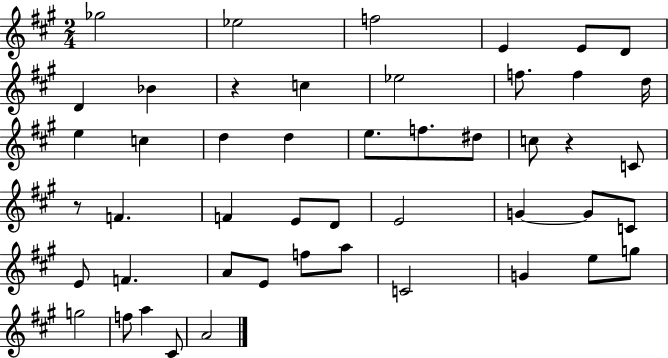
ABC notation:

X:1
T:
M:2/4
L:1/8
K:A
_g4 | _e4 | =f4 | E2 E D |
D2 _B2 | z2 =c2 | _e4 | =f3/2 =f2 d/2 |
e2 =c2 | d2 d2 | e3/2 =f3/2 ^d | =c z2 =C |
z =F3 | =F2 E D | E4 | =G2- =G =C |
E =F3 | A E =f a | =C4 | =G2 e =g |
=g4 | =f a2 C | A4 |]